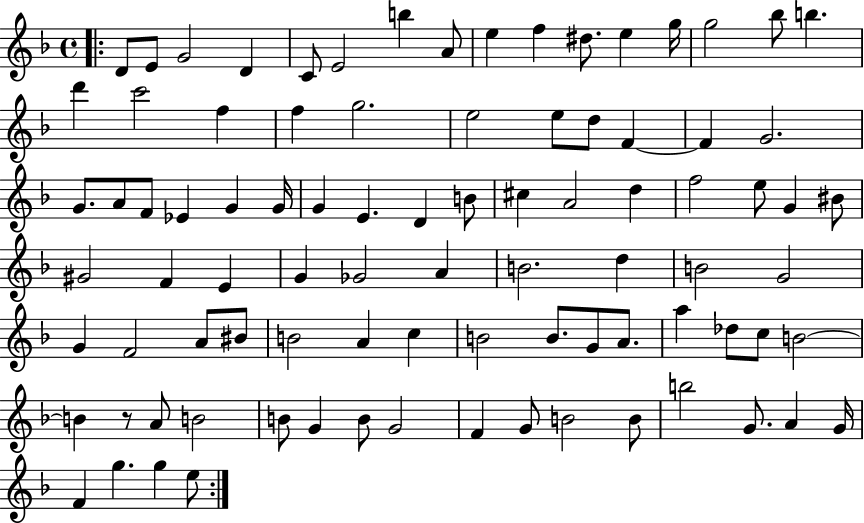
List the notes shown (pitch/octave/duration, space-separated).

D4/e E4/e G4/h D4/q C4/e E4/h B5/q A4/e E5/q F5/q D#5/e. E5/q G5/s G5/h Bb5/e B5/q. D6/q C6/h F5/q F5/q G5/h. E5/h E5/e D5/e F4/q F4/q G4/h. G4/e. A4/e F4/e Eb4/q G4/q G4/s G4/q E4/q. D4/q B4/e C#5/q A4/h D5/q F5/h E5/e G4/q B#4/e G#4/h F4/q E4/q G4/q Gb4/h A4/q B4/h. D5/q B4/h G4/h G4/q F4/h A4/e B#4/e B4/h A4/q C5/q B4/h B4/e. G4/e A4/e. A5/q Db5/e C5/e B4/h B4/q R/e A4/e B4/h B4/e G4/q B4/e G4/h F4/q G4/e B4/h B4/e B5/h G4/e. A4/q G4/s F4/q G5/q. G5/q E5/e